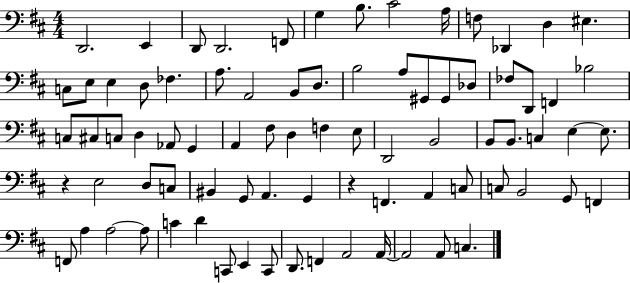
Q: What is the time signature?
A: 4/4